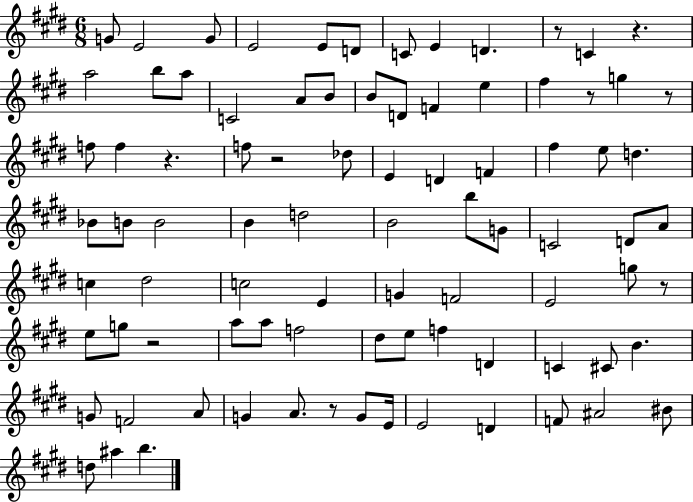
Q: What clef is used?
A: treble